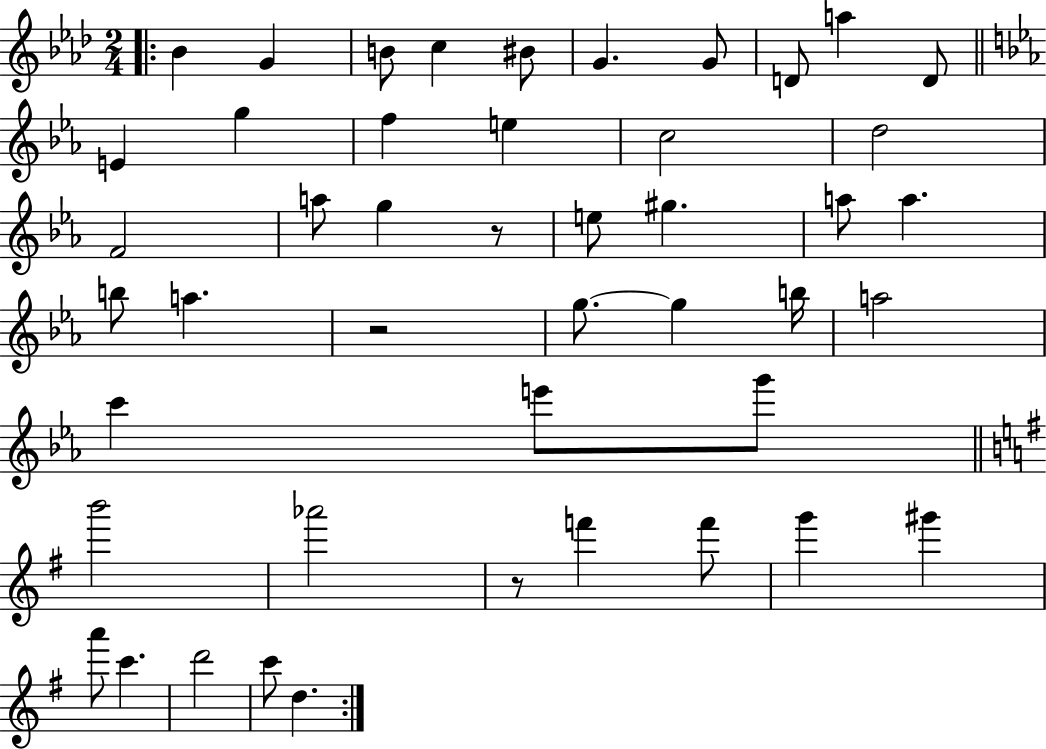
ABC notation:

X:1
T:
M:2/4
L:1/8
K:Ab
|: B2 G2 | =B c2 ^B | G3 G | =D =a2 =D ||
K:Eb
=E2 g2 | f2 =e2 | c4 | d4 |
F4 | =a g2 z | =e ^g3 | =a =a3 |
=b =a3 | z4 | g3/2- g2 =b/2 | =a4 |
c'2 =e' g' ||
K:G
b'4 | _a'4 | z =f'2 =f' | g'2 ^g'2 |
a' c'3 | d'4 | c' d3 :|